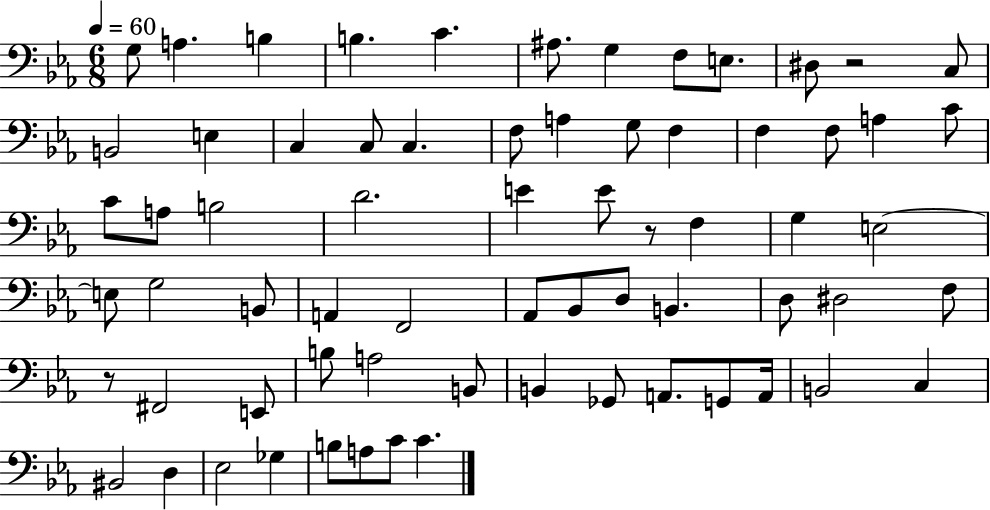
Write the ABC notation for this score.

X:1
T:
M:6/8
L:1/8
Q:1/4=60
K:Eb clef=bass
G, =A,3 =B,2 | =B,3 C3 | ^A,3/2 G,2 F, =E,3/2 | ^D, z4 C, |
=B,,4 =E,2 | C,2 C, C,3 | F, =A,2 G, F,2 | F,2 F, =A,2 C |
C =A, =B,4 | D6 | =E2 =E z F,2 | G,2 =E,4- |
=E, G,4 =B,, | =A,,2 F,,4 | A,, B,, D, =B,,3 | D, ^D,4 F, |
z ^F,,4 =E,, | =B, =A,4 =B,, | =B,,2 _G,, =A,,3/2 =G,, =A,,/2 | =B,,4 C,2 |
^B,,4 D,2 | E,4 _G,2 | =B, =A, C C3 |]